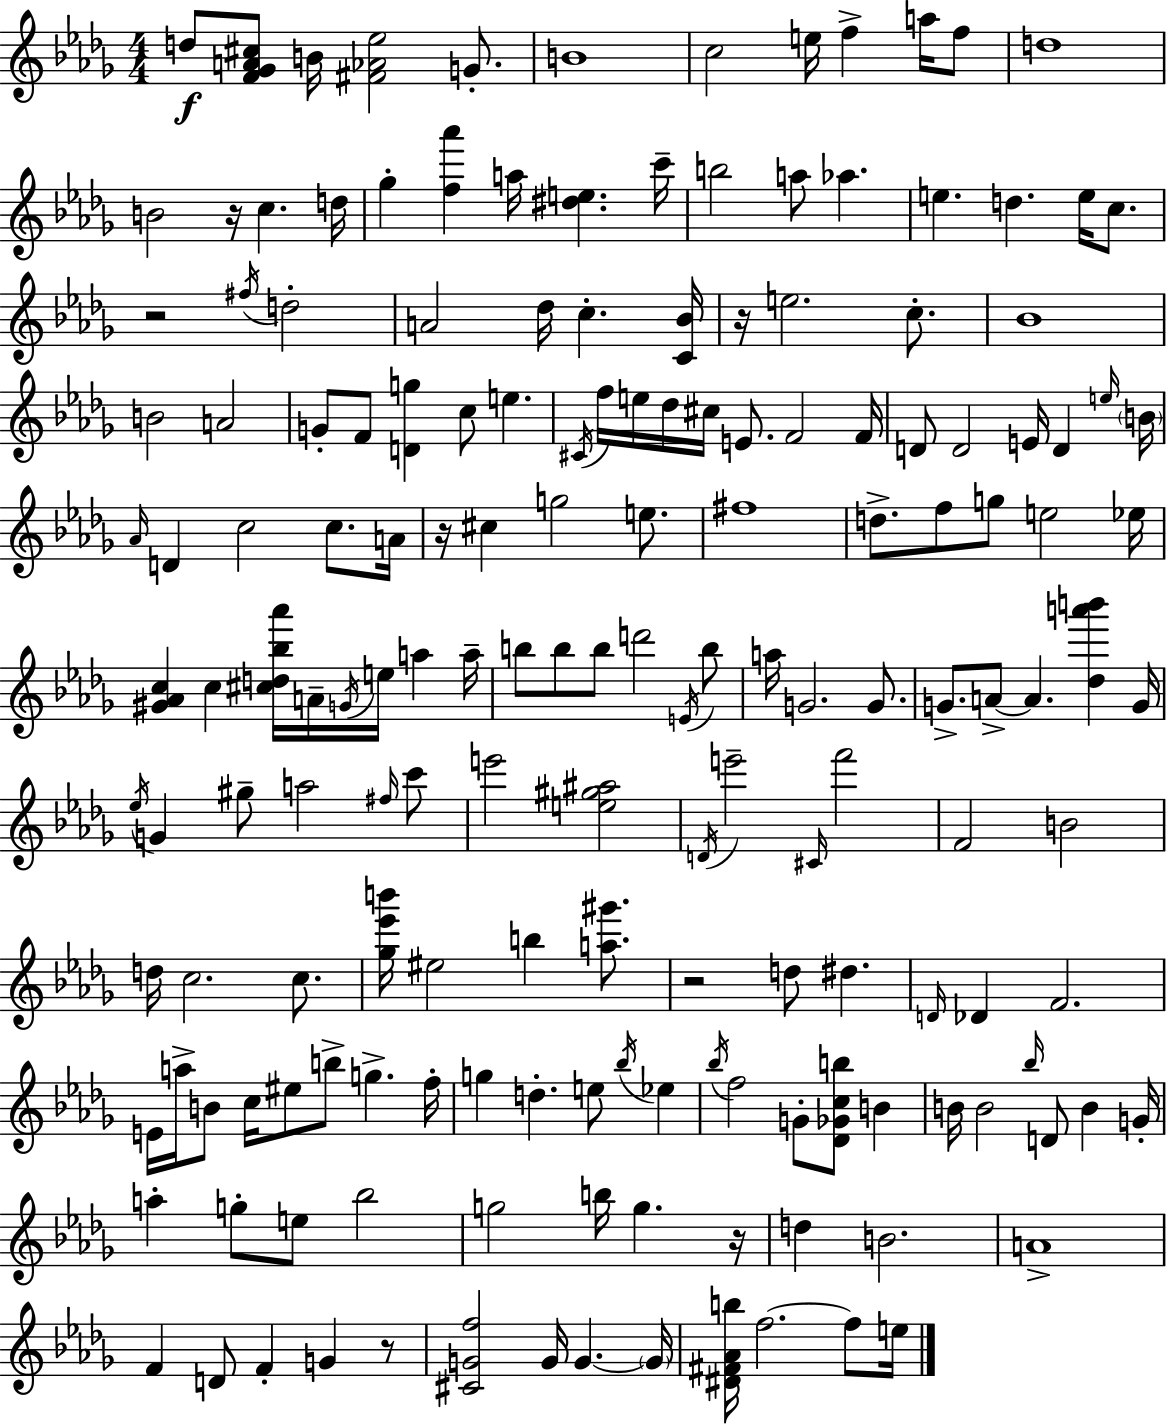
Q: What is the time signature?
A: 4/4